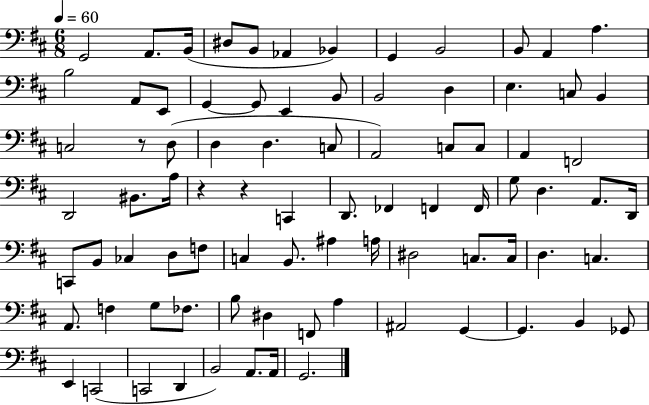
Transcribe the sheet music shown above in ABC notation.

X:1
T:
M:6/8
L:1/8
Q:1/4=60
K:D clef=bass
G,,4 A,,3/2 (B,,/2 | ^D, B,, _A,,2 _B,,2) | G,,2 B,,4 | B,, A,,2 A,3 |
B,4 A,, E,, | G,,2- G,, E,,2 B,, | B,,4 D,2 | E,3 =C, B,,2 |
=C,4 z (D, | D,2 D,3 =C, | A,,4) =C, =C, | A,,2 =F,,4 |
D,,4 ^B,,3/2 A,/2 | z2 z2 =C,,2 | D,,3/2 _F,,2 =F,,2 =F,,/2 | G, D,3 A,,3/2 D,,/2 |
=C,, B,, _C,2 D, =F, | =C,2 B,,3/2 ^A,2 =A,/2 | ^D,4 =C,3/2 =C,/2 | D,3 =C,3 |
A,,3/2 =F,2 G, _F,3/2 | B, ^D,2 =F,, A,2 | ^A,,4 G,,2- | G,,3 B,,2 _G,, |
E,,2 (=C,,4 | =C,,4 D,,2 | B,,4) A,,3/2 A,,/2 | G,,6 |]